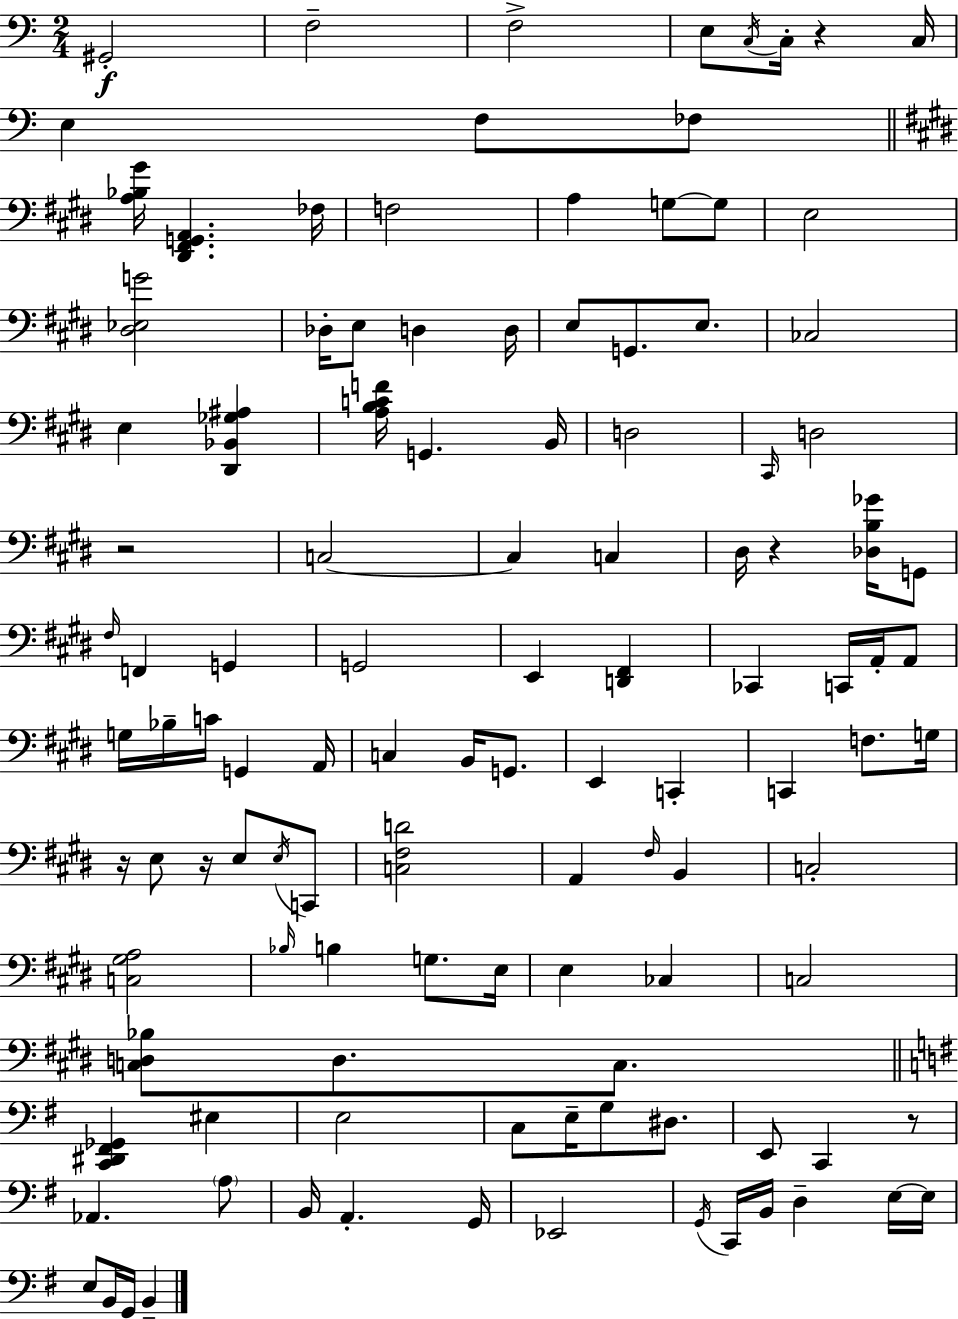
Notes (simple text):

G#2/h F3/h F3/h E3/e {C3/s} C3/s R/q C3/s E3/q F3/e Fb3/e [A3,Bb3,G#4]/s [D#2,F#2,G2,A2]/q. Fb3/s F3/h A3/q G3/e G3/e E3/h [D#3,Eb3,G4]/h Db3/s E3/e D3/q D3/s E3/e G2/e. E3/e. Cb3/h E3/q [D#2,Bb2,Gb3,A#3]/q [A3,B3,C4,F4]/s G2/q. B2/s D3/h {C#2/s} D3/h R/h C3/h C3/q C3/q D#3/s R/q [Db3,B3,Gb4]/s G2/e {F#3/s} F2/q G2/q G2/h E2/q [D2,F#2]/q Cb2/q C2/s A2/s A2/e G3/s Bb3/s C4/s G2/q A2/s C3/q B2/s G2/e. E2/q C2/q C2/q F3/e. G3/s R/s E3/e R/s E3/e {E3/s} C2/e [C3,F#3,D4]/h A2/q {F#3/s} B2/q C3/h [C3,G#3,A3]/h {Bb3/s} B3/q G3/e. E3/s E3/q Cb3/q C3/h [C3,D3,Bb3]/e D3/e. C3/e. [C2,D#2,F#2,Gb2]/q E#3/q E3/h C3/e E3/s G3/e D#3/e. E2/e C2/q R/e Ab2/q. A3/e B2/s A2/q. G2/s Eb2/h {G2/s} C2/s B2/s D3/q E3/s E3/s E3/e B2/s G2/s B2/q